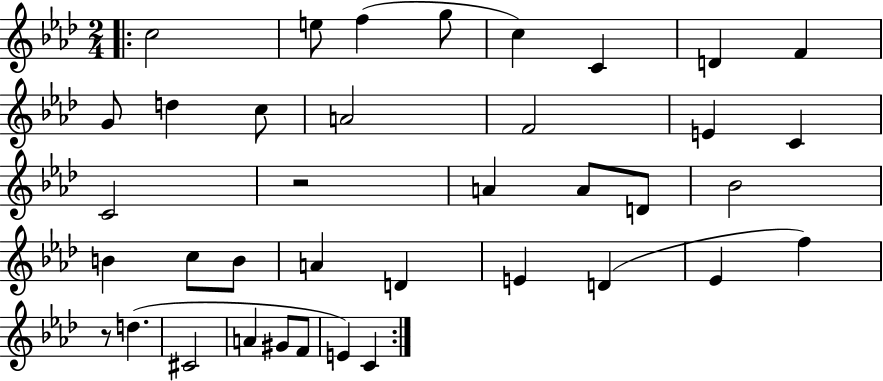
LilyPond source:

{
  \clef treble
  \numericTimeSignature
  \time 2/4
  \key aes \major
  \repeat volta 2 { \bar ".|:" c''2 | e''8 f''4( g''8 | c''4) c'4 | d'4 f'4 | \break g'8 d''4 c''8 | a'2 | f'2 | e'4 c'4 | \break c'2 | r2 | a'4 a'8 d'8 | bes'2 | \break b'4 c''8 b'8 | a'4 d'4 | e'4 d'4( | ees'4 f''4) | \break r8 d''4.( | cis'2 | a'4 gis'8 f'8 | e'4) c'4 | \break }
}